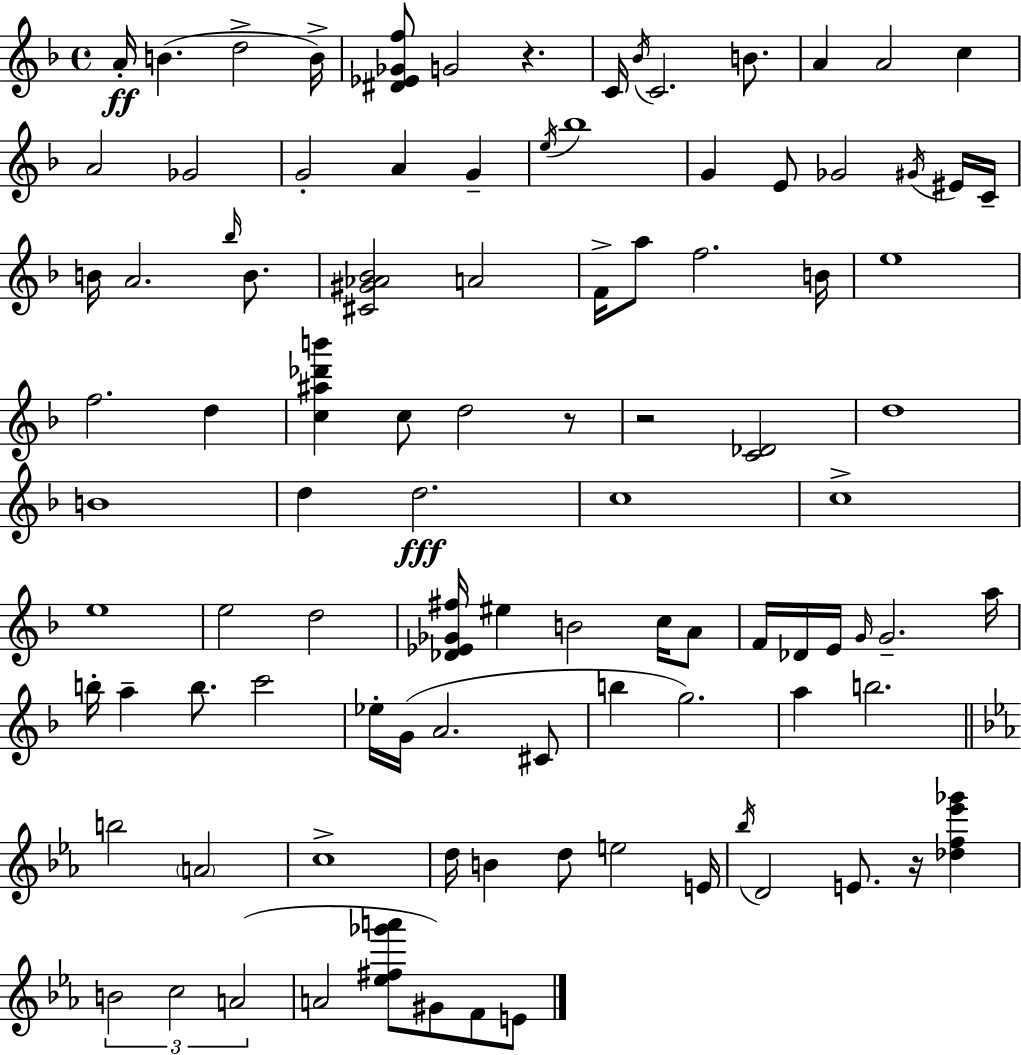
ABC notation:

X:1
T:
M:C
L:1/8
K:Dm
!ff!.A/2 (=B3 !accent!d4 !accent!=B/2) | [^D_E_Gf] =G4 z3 | C/2 {/B/2} C6 =B3/2 | A2 A4 c2 |
A4 _G4 | .G4 A2 !tenuto!G2 | {/e/2} b8 | G2 E _G4 {/^G/2} ^E/2 !tenuto!C/2 |
=B/2 A6 {_b/2} =B3/2 | [^C^G_AB]4 =A4 | !accent!F/2 a f6 =B/2 | e8 |
f6 d2 | [c^a_d'=b']2 c =d4 z | z4 [C_D]4 | d8 |
=B8 | d2 !fff!d6 | c8 | !accent!c8 |
e8 | e4 d4 | [_D_E_G^f]/2 ^e2 =B4 c/2 A | F/2 _D/2 E/2 {G/2} !tenuto!G6 a/2 |
.=b/2 !tenuto!a2 =b3/2 c'4 | ._e/2 (G/2 A6 ^C | =b2 g6) | a2 =b6 ||
K:Eb
=b4 =A4 | !accent!c8 | d/2 =B2 d =e4 =E/2 | {/b/2} D4 =E3/2 z/2 [_df_e'_g']2 |
(3=B4 c4 (=A4 | =A4 [e^f_g'=a'] ^G) =F =E |]